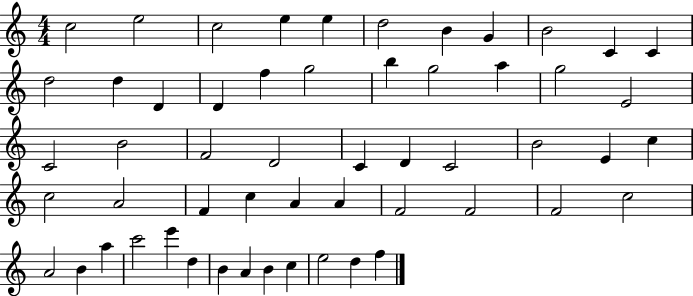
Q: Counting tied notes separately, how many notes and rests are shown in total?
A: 55